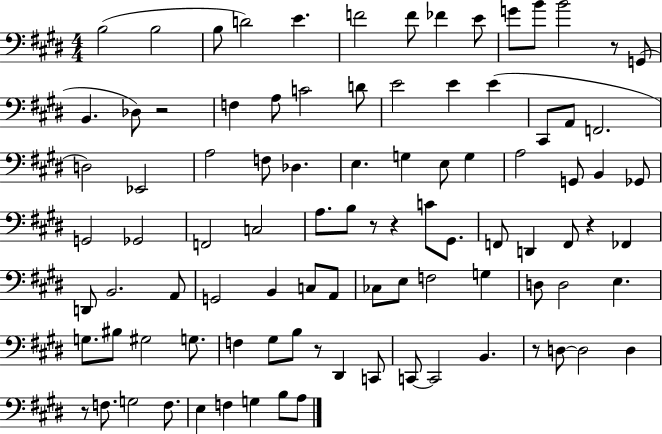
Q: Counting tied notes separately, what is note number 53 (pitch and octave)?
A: A2